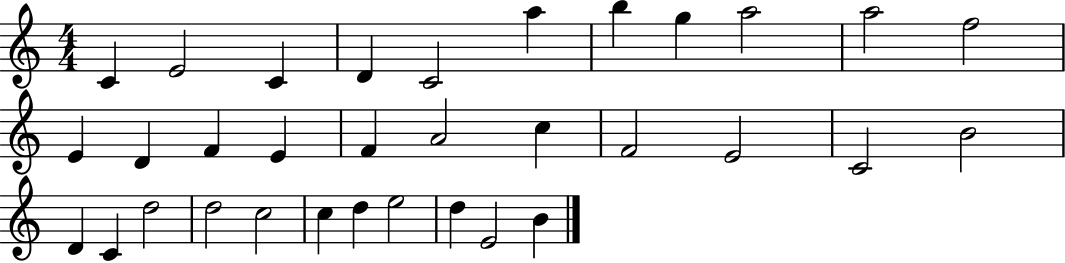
X:1
T:
M:4/4
L:1/8
K:C
C2 E4 C2 | D2 C4 a2 | b2 g2 a4 | a4 f4 |
E2 D2 F2 E2 | F2 A4 c2 | F4 E4 | C4 B4 |
D2 C2 d4 | d4 c4 | c2 d2 e4 | d2 E4 B2 |]